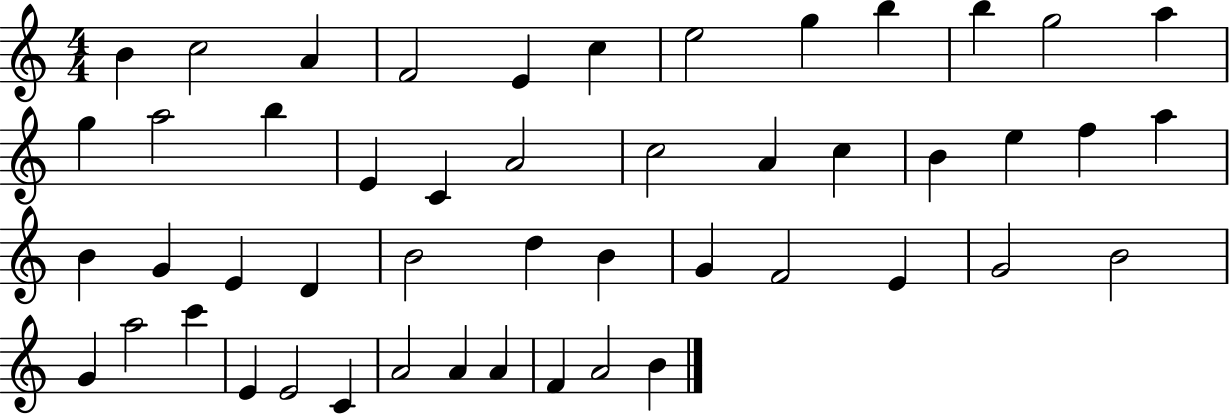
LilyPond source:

{
  \clef treble
  \numericTimeSignature
  \time 4/4
  \key c \major
  b'4 c''2 a'4 | f'2 e'4 c''4 | e''2 g''4 b''4 | b''4 g''2 a''4 | \break g''4 a''2 b''4 | e'4 c'4 a'2 | c''2 a'4 c''4 | b'4 e''4 f''4 a''4 | \break b'4 g'4 e'4 d'4 | b'2 d''4 b'4 | g'4 f'2 e'4 | g'2 b'2 | \break g'4 a''2 c'''4 | e'4 e'2 c'4 | a'2 a'4 a'4 | f'4 a'2 b'4 | \break \bar "|."
}